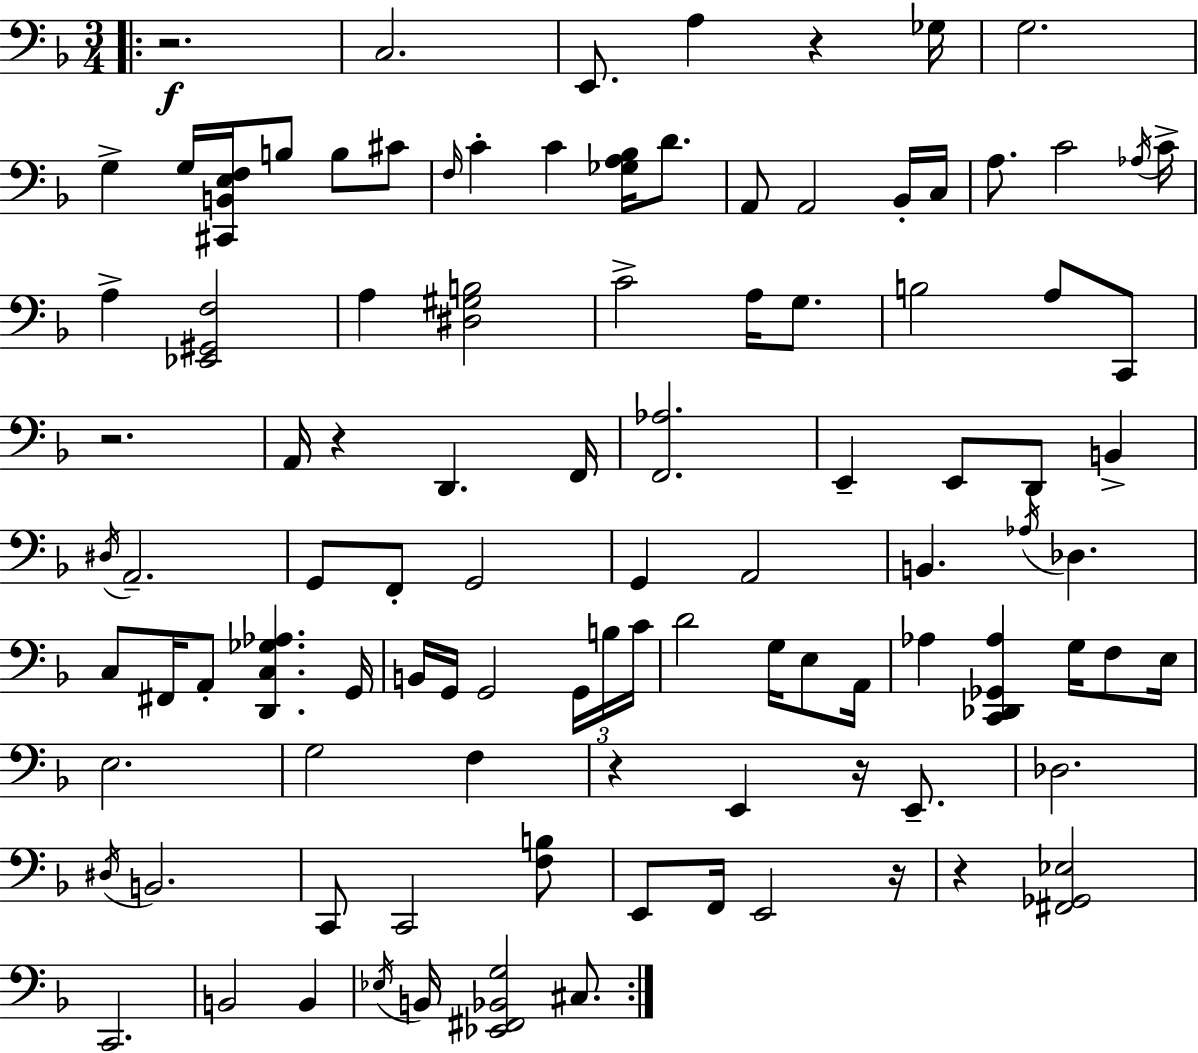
R/h. C3/h. E2/e. A3/q R/q Gb3/s G3/h. G3/q G3/s [C#2,B2,E3,F3]/s B3/e B3/e C#4/e {F3/s} C4/q C4/q [Gb3,A3,Bb3]/s D4/e. A2/e A2/h Bb2/s C3/s A3/e. C4/h {Ab3/s} C4/s A3/q [Eb2,G#2,F3]/h A3/q [D#3,G#3,B3]/h C4/h A3/s G3/e. B3/h A3/e C2/e R/h. A2/s R/q D2/q. F2/s [F2,Ab3]/h. E2/q E2/e D2/e B2/q {D#3/s} A2/h. G2/e F2/e G2/h G2/q A2/h B2/q. {Ab3/s} Db3/q. C3/e F#2/s A2/e [D2,C3,Gb3,Ab3]/q. G2/s B2/s G2/s G2/h 3(G2/s B3/s C4/s) D4/h G3/s E3/e A2/s Ab3/q [C2,Db2,Gb2,Ab3]/q G3/s F3/e E3/s E3/h. G3/h F3/q R/q E2/q R/s E2/e. Db3/h. {D#3/s} B2/h. C2/e C2/h [F3,B3]/e E2/e F2/s E2/h R/s R/q [F#2,Gb2,Eb3]/h C2/h. B2/h B2/q {Eb3/s} B2/s [Eb2,F#2,Bb2,G3]/h C#3/e.